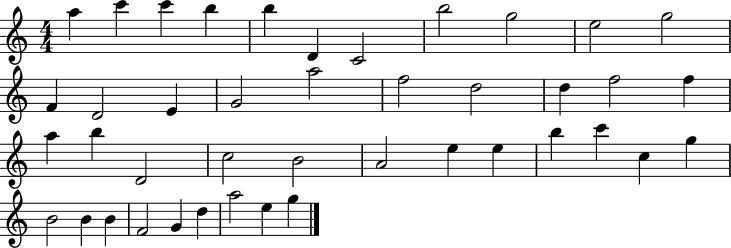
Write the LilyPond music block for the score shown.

{
  \clef treble
  \numericTimeSignature
  \time 4/4
  \key c \major
  a''4 c'''4 c'''4 b''4 | b''4 d'4 c'2 | b''2 g''2 | e''2 g''2 | \break f'4 d'2 e'4 | g'2 a''2 | f''2 d''2 | d''4 f''2 f''4 | \break a''4 b''4 d'2 | c''2 b'2 | a'2 e''4 e''4 | b''4 c'''4 c''4 g''4 | \break b'2 b'4 b'4 | f'2 g'4 d''4 | a''2 e''4 g''4 | \bar "|."
}